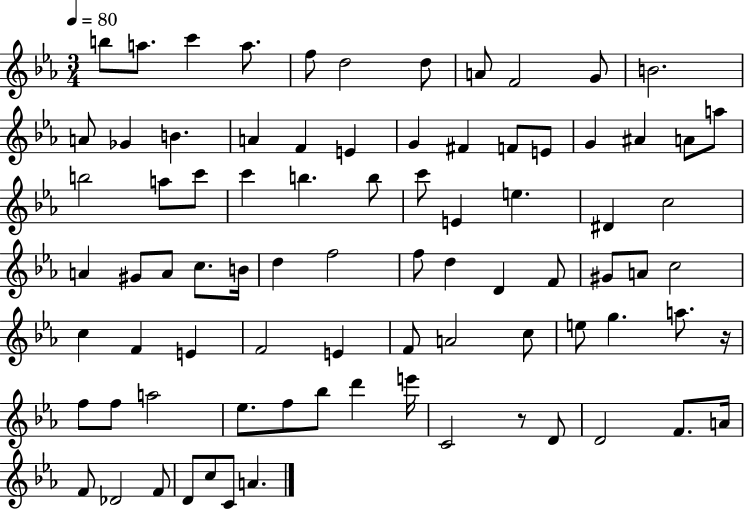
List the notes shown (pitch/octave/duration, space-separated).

B5/e A5/e. C6/q A5/e. F5/e D5/h D5/e A4/e F4/h G4/e B4/h. A4/e Gb4/q B4/q. A4/q F4/q E4/q G4/q F#4/q F4/e E4/e G4/q A#4/q A4/e A5/e B5/h A5/e C6/e C6/q B5/q. B5/e C6/e E4/q E5/q. D#4/q C5/h A4/q G#4/e A4/e C5/e. B4/s D5/q F5/h F5/e D5/q D4/q F4/e G#4/e A4/e C5/h C5/q F4/q E4/q F4/h E4/q F4/e A4/h C5/e E5/e G5/q. A5/e. R/s F5/e F5/e A5/h Eb5/e. F5/e Bb5/e D6/q E6/s C4/h R/e D4/e D4/h F4/e. A4/s F4/e Db4/h F4/e D4/e C5/e C4/e A4/q.